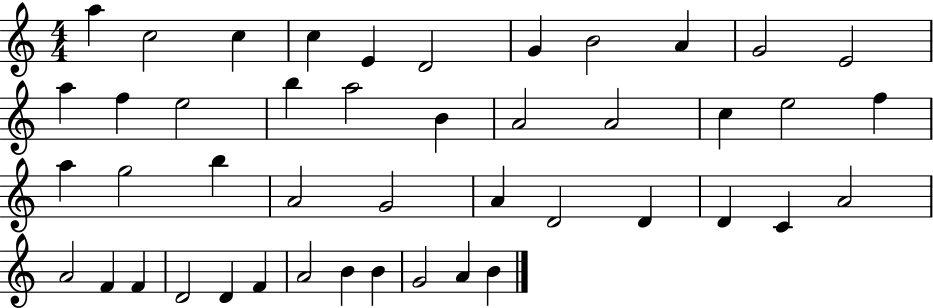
{
  \clef treble
  \numericTimeSignature
  \time 4/4
  \key c \major
  a''4 c''2 c''4 | c''4 e'4 d'2 | g'4 b'2 a'4 | g'2 e'2 | \break a''4 f''4 e''2 | b''4 a''2 b'4 | a'2 a'2 | c''4 e''2 f''4 | \break a''4 g''2 b''4 | a'2 g'2 | a'4 d'2 d'4 | d'4 c'4 a'2 | \break a'2 f'4 f'4 | d'2 d'4 f'4 | a'2 b'4 b'4 | g'2 a'4 b'4 | \break \bar "|."
}